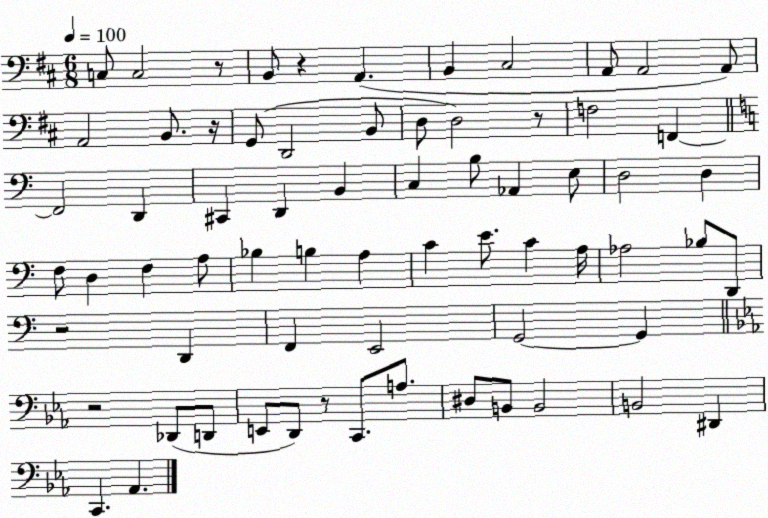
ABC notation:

X:1
T:
M:6/8
L:1/8
Q:1/4=100
K:D clef=bass
=C, =C,4 z | B,, z2 (A,,3 | B,,2 C,4 | A,, A,,4 A,,) |
A,,4 B,,3/2 z/2 | (G,, D,,4 B,, | D, D,4) z | =F,4 =F,,2- ||
K:C clef=bass
F,,4 D,,2 | ^C,,2 D,,2 B,,2 | C,2 B, _A,,2 E, | D,4 D,2 |
F, D,2 F,2 A, | _B,2 =B,2 A,2 | C2 E3/2 C2 A,/2 | _A,4 _B, D,, |
z4 D,,2 | F,,2 E,,4 | G,,4- G,,2 ||
K:Cm clef=bass
z4 (_D,, =D,, | =E,, D,,) z C,,3/2 =A,3/2 | ^D, =B,, =B,,4 | =B,,4 ^D,,2 |
C,,3 A,,3 |]